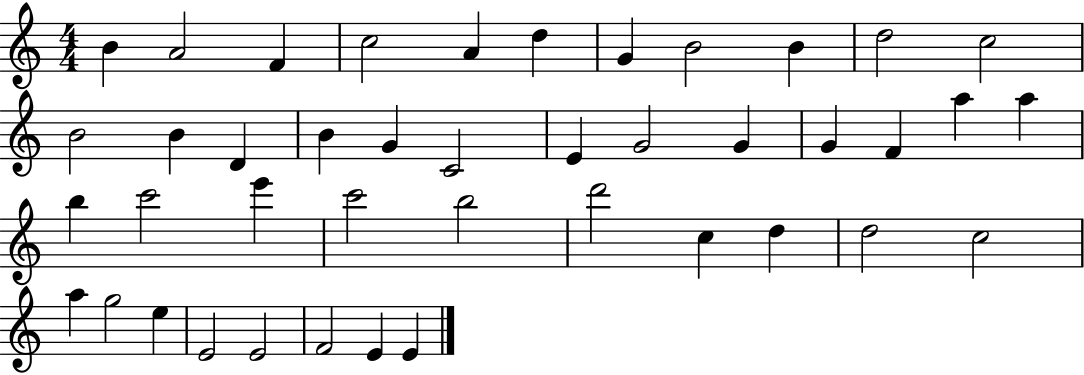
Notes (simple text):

B4/q A4/h F4/q C5/h A4/q D5/q G4/q B4/h B4/q D5/h C5/h B4/h B4/q D4/q B4/q G4/q C4/h E4/q G4/h G4/q G4/q F4/q A5/q A5/q B5/q C6/h E6/q C6/h B5/h D6/h C5/q D5/q D5/h C5/h A5/q G5/h E5/q E4/h E4/h F4/h E4/q E4/q